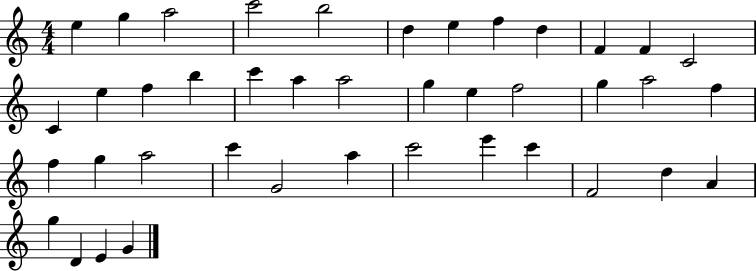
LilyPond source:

{
  \clef treble
  \numericTimeSignature
  \time 4/4
  \key c \major
  e''4 g''4 a''2 | c'''2 b''2 | d''4 e''4 f''4 d''4 | f'4 f'4 c'2 | \break c'4 e''4 f''4 b''4 | c'''4 a''4 a''2 | g''4 e''4 f''2 | g''4 a''2 f''4 | \break f''4 g''4 a''2 | c'''4 g'2 a''4 | c'''2 e'''4 c'''4 | f'2 d''4 a'4 | \break g''4 d'4 e'4 g'4 | \bar "|."
}